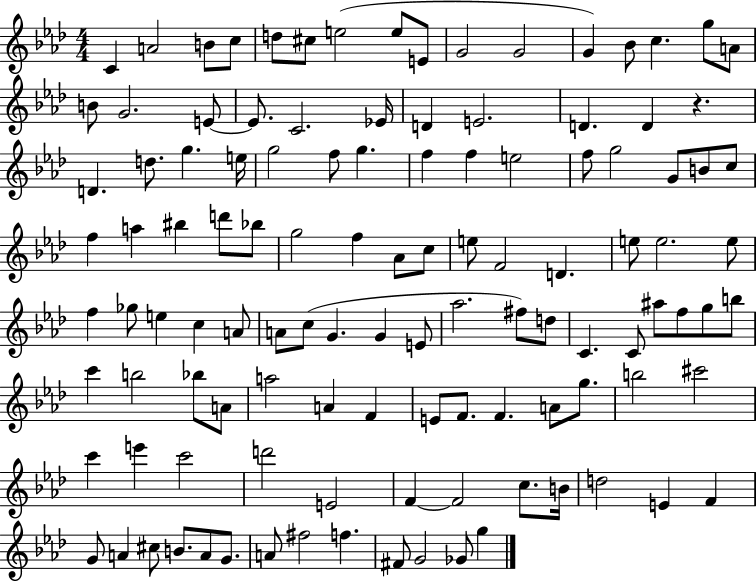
X:1
T:
M:4/4
L:1/8
K:Ab
C2 =A4 =B c | =d ^c (=e4 =e =E | G4 G4 | G2) B c3 g =A |
=B G6 =E- | =E3/2 C6 _E/2 | =D2 =E6 | =D3 =D2 z3 |
=D3 =d3/2 g3 =e/2 | g4 f g3 | f2 f2 =e4 | f g4 G =B c |
f2 =a2 ^b2 =d' _b | g4 f2 A c | =e F4 =D3 | =e =e6 =e |
f2 _g =e2 c2 =A | =A (c G3 G2 =E | a6 ^f) =d | C3 C ^a f g =b |
c'2 =b4 _b =A | =a4 =A2 F2 | =E F3/2 F3 =A g3/2 | =b4 ^c'4 |
c'2 =e'2 c'4 | =d'4 =E4 | F2- F4 c3/2 =B/2 | =d4 =E2 F2 |
G =A2 ^c =B3/2 =A G3/2 | =A ^f4 =f3 | ^F G4 _G =g2 |]